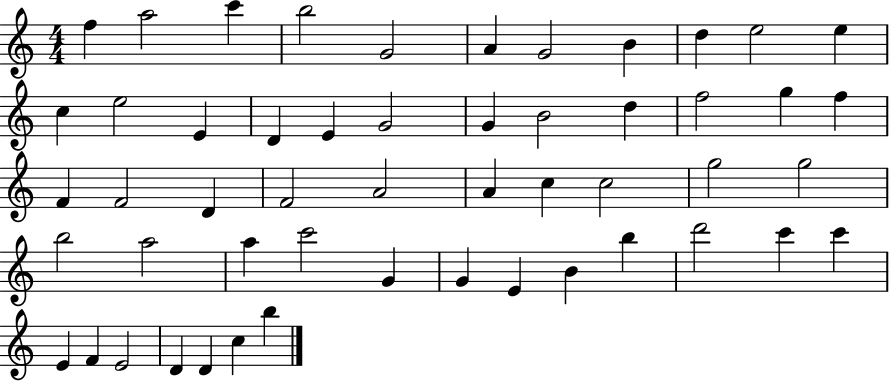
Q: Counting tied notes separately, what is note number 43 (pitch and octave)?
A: D6